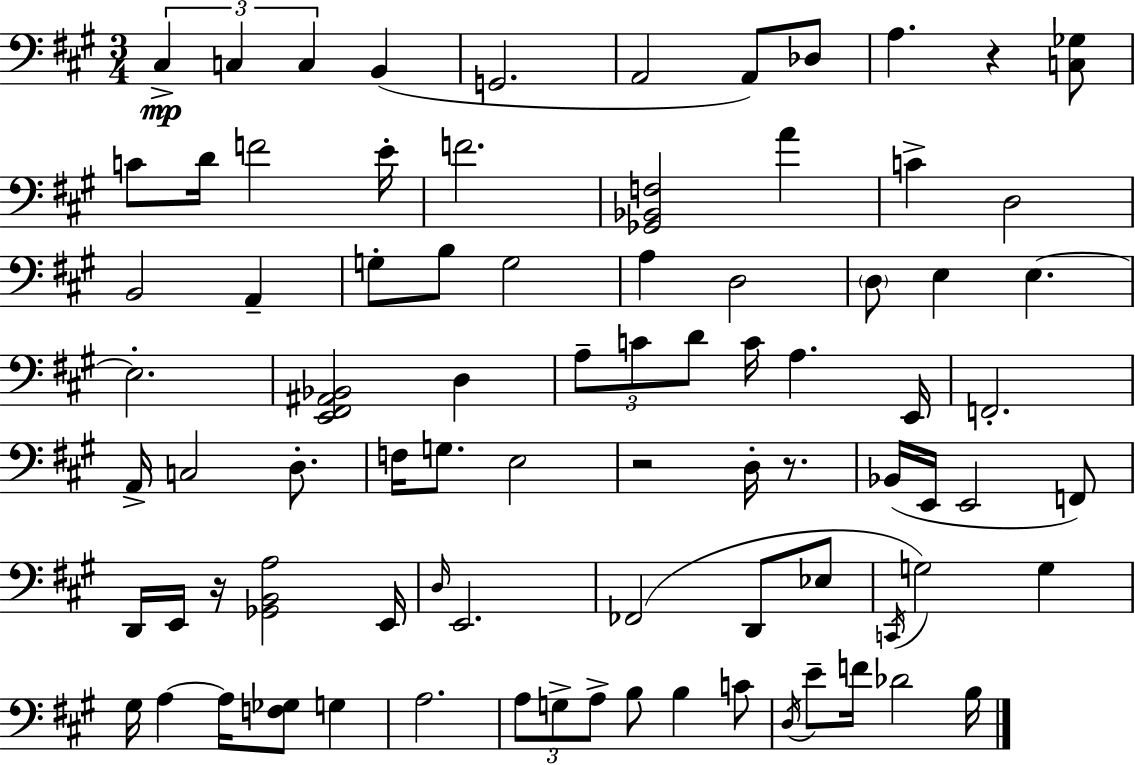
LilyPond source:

{
  \clef bass
  \numericTimeSignature
  \time 3/4
  \key a \major
  \tuplet 3/2 { cis4->\mp c4 c4 } b,4( | g,2. | a,2 a,8) des8 | a4. r4 <c ges>8 | \break c'8 d'16 f'2 e'16-. | f'2. | <ges, bes, f>2 a'4 | c'4-> d2 | \break b,2 a,4-- | g8-. b8 g2 | a4 d2 | \parenthesize d8 e4 e4.~ | \break e2.-. | <e, fis, ais, bes,>2 d4 | \tuplet 3/2 { a8-- c'8 d'8 } c'16 a4. e,16 | f,2.-. | \break a,16-> c2 d8.-. | f16 g8. e2 | r2 d16-. r8. | bes,16( e,16 e,2 f,8) | \break d,16 e,16 r16 <ges, b, a>2 e,16 | \grace { d16 } e,2. | fes,2( d,8 ees8 | \acciaccatura { c,16 } g2) g4 | \break gis16 a4~ a16 <f ges>8 g4 | a2. | \tuplet 3/2 { a8 g8-> a8-> } b8 b4 c'8 | \acciaccatura { d16 } e'8-- f'16 des'2 b16 | \break \bar "|."
}